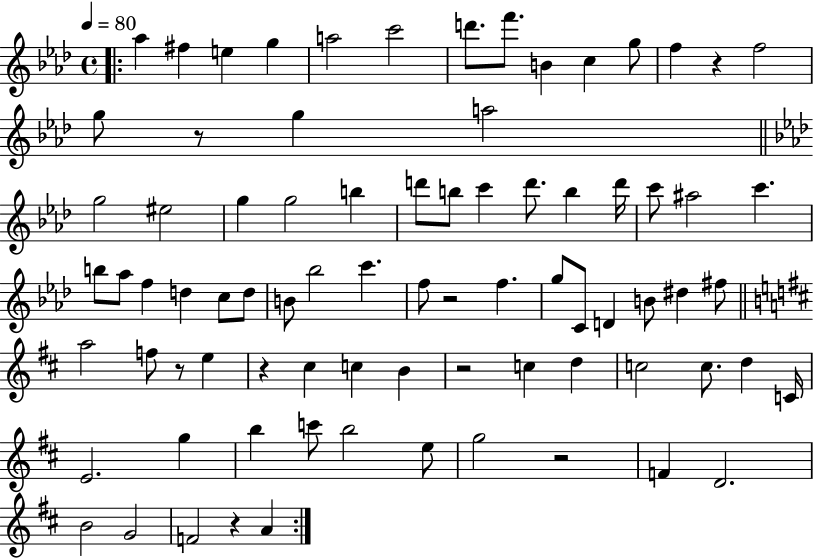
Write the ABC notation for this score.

X:1
T:
M:C
L:1/8
Q:1/4=80
K:Ab
|: a2 ^f2 =e2 g2 | =a4 c'4 | =d'3/2 f'3/2 =B2 c2 g | f2 z2 f4 |
g z g2 =a4 ||
K:Ab
g4 ^e4 | g2 g4 =b2 | =d' =b c'2 =d'3/2 =b2 =d'/2 | c' ^a4 c'3 |
=b a f2 =d2 c =d | =B _b4 c'3 | f z4 f3 | g C =D2 =B ^d2 ^f ||
K:D
a4 =f z e2 | z2 c2 =c2 B2 | z4 =c2 d2 | =c4 =c3/2 d2 =C/2 |
E6 g2 | b2 =c' b4 e | g4 z4 | =F2 D6 |
B4 G4 | =F4 z2 A2 :|